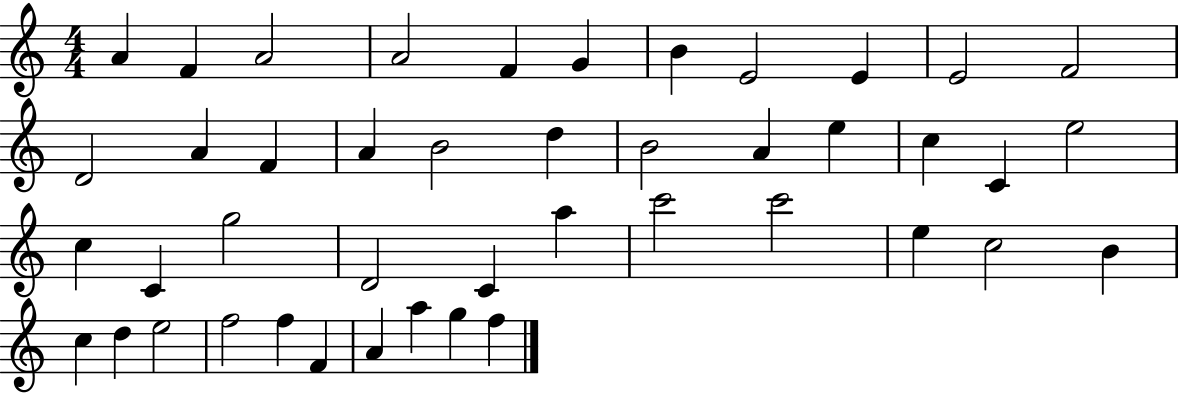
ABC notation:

X:1
T:
M:4/4
L:1/8
K:C
A2 F2 A4 | A4 F2 G2 | B2 E4 E2 | E4 F4 |
D4 A2 F2 | A2 B4 d2 | B4 A2 e2 | c2 C2 e4 |
c2 C2 g4 | D4 C2 a2 | c'4 c'4 | e2 c4 B2 |
c2 d2 e4 | f4 f2 F2 | A2 a2 g2 f2 |]